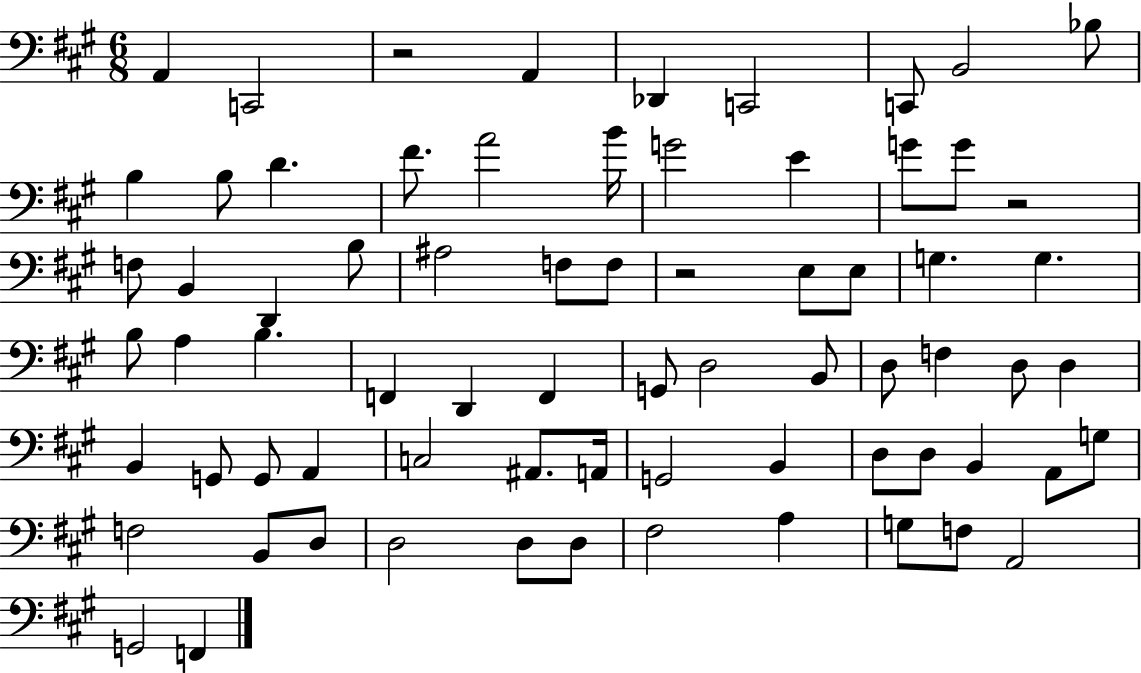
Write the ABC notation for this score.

X:1
T:
M:6/8
L:1/8
K:A clef=bass
A,,2 =C,,4 | z4 A,,2 | _D,,2 =C,,4 | =C,, B,,4 _B, |
B,2 B, D3 | F3/2 A4 B/2 | =G4 E2 | =G =G z4 |
=F, B,,2 D,,2 B, | ^A,4 =F, =F, | z4 E, E, | =G,3 =G,3 |
B, A,2 B,3 | =F,,2 D,,2 =F,,2 | =G,, D,4 B,, | D, =F,2 D, D,2 |
B,,2 =G,, =G,, A,,2 | =C,4 ^A,,3/2 =A,,/2 | =G,,4 B,,2 | D, D, B,,2 A,, =G, |
=F,4 B,, D, | D,4 D, D, | F,4 A,2 | =G, =F, A,,4 |
=G,,4 =F,,2 |]